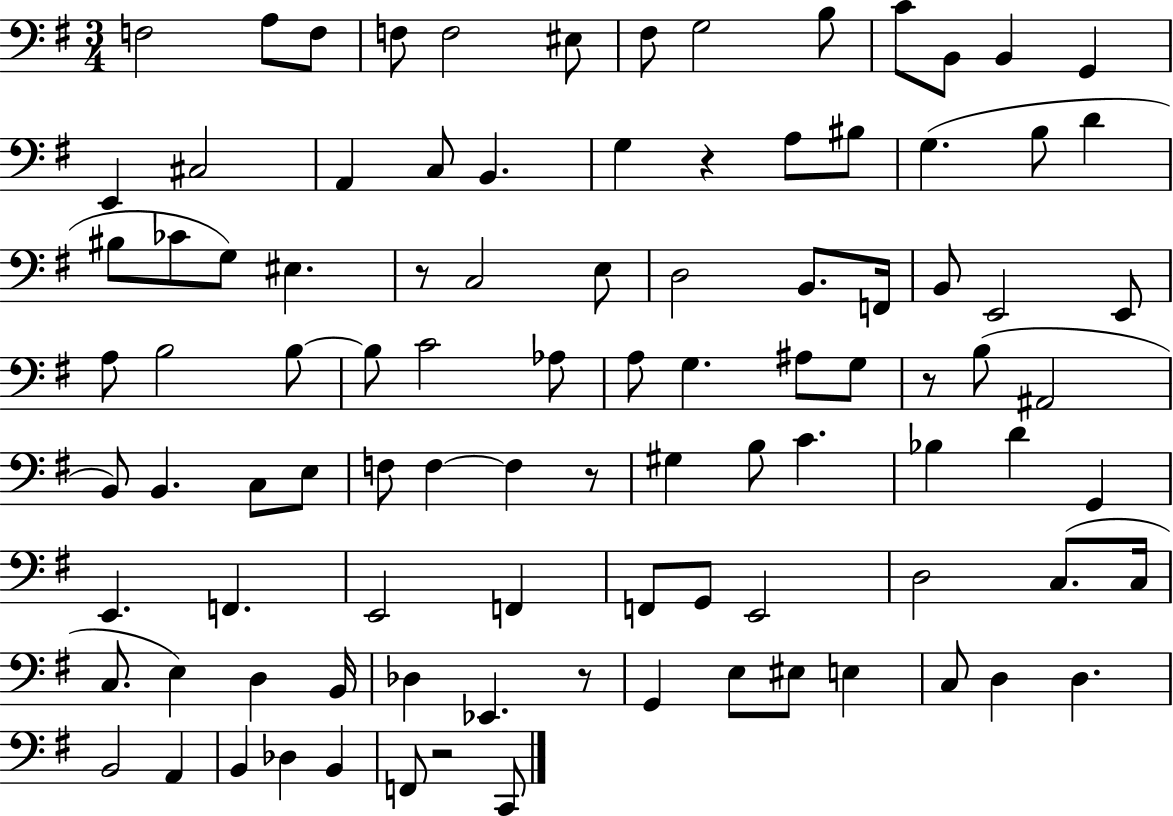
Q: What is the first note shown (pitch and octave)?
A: F3